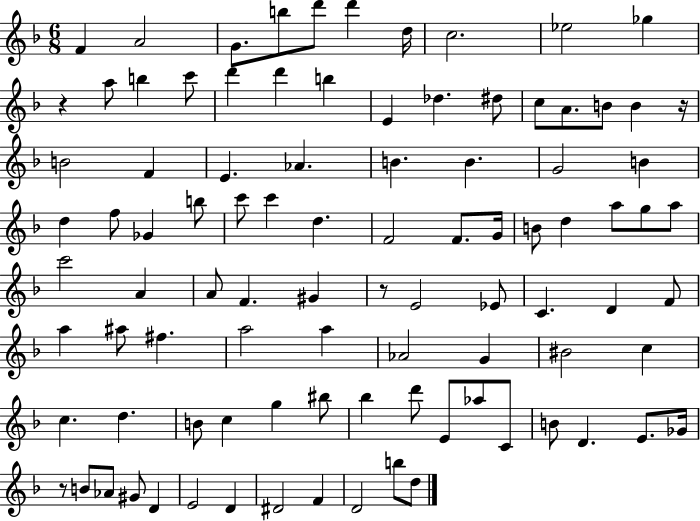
F4/q A4/h G4/e. B5/e D6/e D6/q D5/s C5/h. Eb5/h Gb5/q R/q A5/e B5/q C6/e D6/q D6/q B5/q E4/q Db5/q. D#5/e C5/e A4/e. B4/e B4/q R/s B4/h F4/q E4/q. Ab4/q. B4/q. B4/q. G4/h B4/q D5/q F5/e Gb4/q B5/e C6/e C6/q D5/q. F4/h F4/e. G4/s B4/e D5/q A5/e G5/e A5/e C6/h A4/q A4/e F4/q. G#4/q R/e E4/h Eb4/e C4/q. D4/q F4/e A5/q A#5/e F#5/q. A5/h A5/q Ab4/h G4/q B#4/h C5/q C5/q. D5/q. B4/e C5/q G5/q B#5/e Bb5/q D6/e E4/e Ab5/e C4/e B4/e D4/q. E4/e. Gb4/s R/e B4/e Ab4/e G#4/e D4/q E4/h D4/q D#4/h F4/q D4/h B5/e D5/e